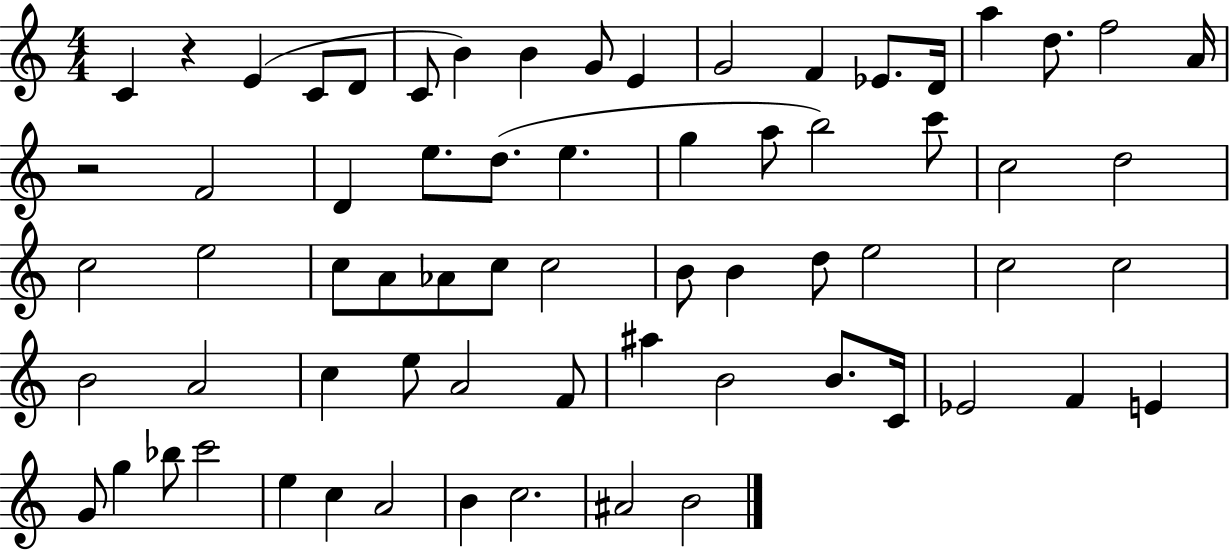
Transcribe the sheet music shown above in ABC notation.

X:1
T:
M:4/4
L:1/8
K:C
C2 z2 (E2 C D | C B2) B2 G E2 | G4 F2 _E3/2 D/2 | a2 d3/2 f4 A/2 |
z4 F4 | D2 e3/2 (d3/2 e3 | g2 a b4) c' | c4 d4 |
c4 e4 | c A _A c c4 | B B2 d e4 | c4 c4 |
B4 A4 | c2 e A4 F | ^a2 B4 B3/2 C/2 | _E4 F2 =E2 |
G g2 _b c'4 | e2 c2 A4 | B2 c6 | ^A4 B4 |]